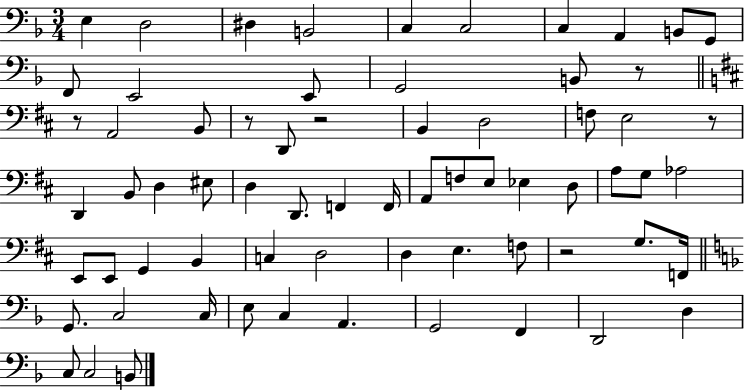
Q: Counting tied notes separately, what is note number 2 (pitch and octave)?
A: D3